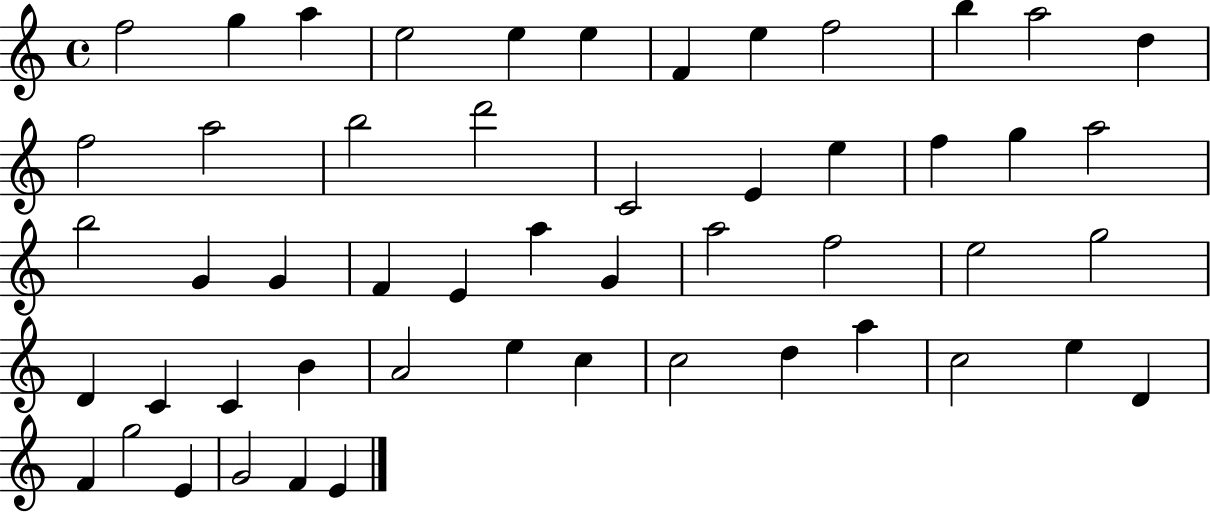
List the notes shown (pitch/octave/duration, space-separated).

F5/h G5/q A5/q E5/h E5/q E5/q F4/q E5/q F5/h B5/q A5/h D5/q F5/h A5/h B5/h D6/h C4/h E4/q E5/q F5/q G5/q A5/h B5/h G4/q G4/q F4/q E4/q A5/q G4/q A5/h F5/h E5/h G5/h D4/q C4/q C4/q B4/q A4/h E5/q C5/q C5/h D5/q A5/q C5/h E5/q D4/q F4/q G5/h E4/q G4/h F4/q E4/q